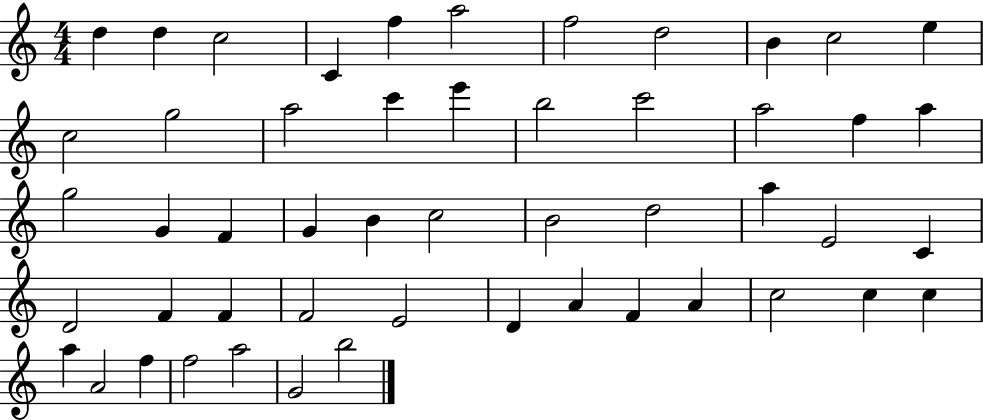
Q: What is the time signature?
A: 4/4